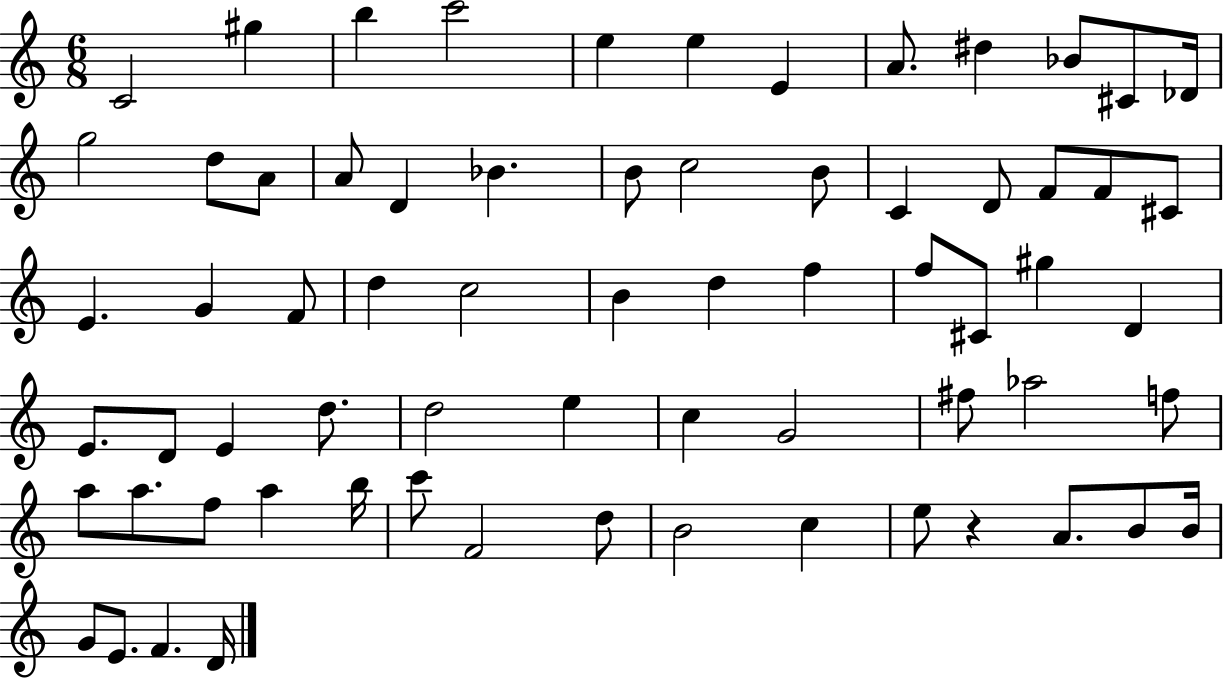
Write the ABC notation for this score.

X:1
T:
M:6/8
L:1/8
K:C
C4 ^g2 | b2 c'4 | e2 e2 E2 | A3/2 ^d2 _B ^C _D/2 |
g4 d A | A D2 _B3 | B c4 B | C2 D F F ^C |
E3 G2 F | d2 c4 | B2 d2 f2 | f ^C ^g2 D2 |
E3/2 D E2 d3/2 | d4 e2 | c2 G4 | ^f _a4 =f |
a a3/2 f a2 b/2 | c' F4 d | B4 c2 | e z2 A3/2 B B/2 |
G E3/2 F3 D/2 |]